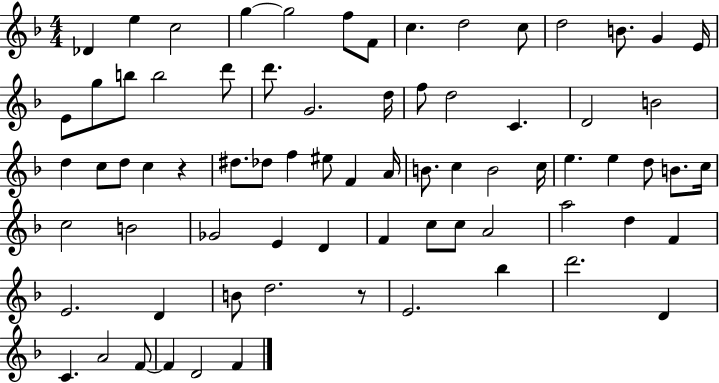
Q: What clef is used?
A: treble